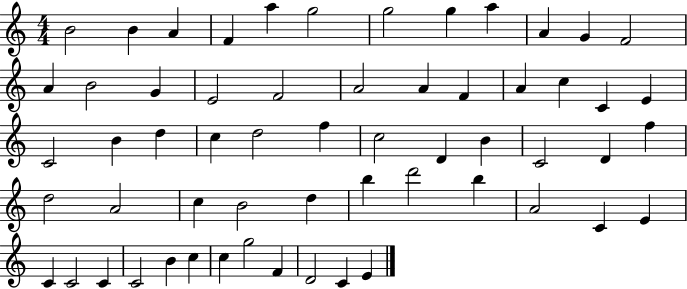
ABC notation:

X:1
T:
M:4/4
L:1/8
K:C
B4 B2 A2 | F2 a2 g4 | g4 g2 a2 | A2 G2 F4 |
A2 B4 G2 | E4 F4 | A4 A2 F2 | A2 c2 C2 E2 |
C4 B2 d2 | c2 d4 f2 | c4 D2 B2 | C4 D2 f2 |
d4 A4 | c2 B4 d2 | b2 d'4 b2 | A4 C2 E2 |
C2 C4 C2 | C4 B2 c2 | c2 g4 F2 | D4 C2 E2 |]